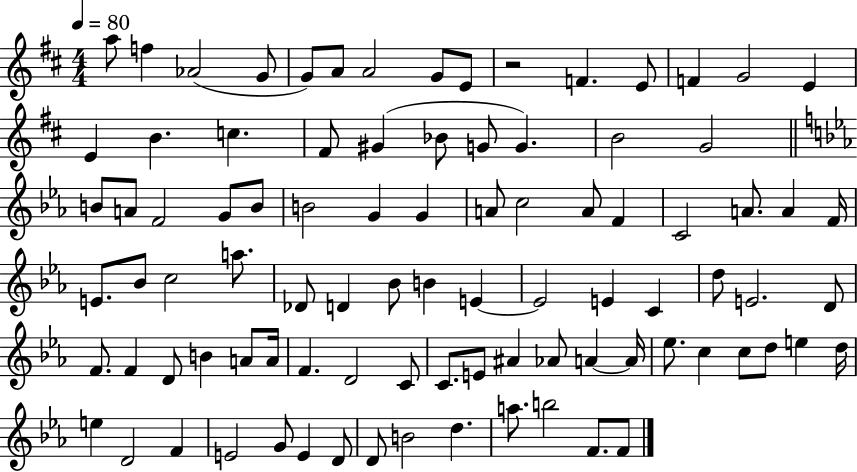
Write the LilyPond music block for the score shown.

{
  \clef treble
  \numericTimeSignature
  \time 4/4
  \key d \major
  \tempo 4 = 80
  a''8 f''4 aes'2( g'8 | g'8) a'8 a'2 g'8 e'8 | r2 f'4. e'8 | f'4 g'2 e'4 | \break e'4 b'4. c''4. | fis'8 gis'4( bes'8 g'8 g'4.) | b'2 g'2 | \bar "||" \break \key ees \major b'8 a'8 f'2 g'8 b'8 | b'2 g'4 g'4 | a'8 c''2 a'8 f'4 | c'2 a'8. a'4 f'16 | \break e'8. bes'8 c''2 a''8. | des'8 d'4 bes'8 b'4 e'4~ | e'2 e'4 c'4 | d''8 e'2. d'8 | \break f'8. f'4 d'8 b'4 a'8 a'16 | f'4. d'2 c'8 | c'8. e'8 ais'4 aes'8 a'4~ a'16 | ees''8. c''4 c''8 d''8 e''4 d''16 | \break e''4 d'2 f'4 | e'2 g'8 e'4 d'8 | d'8 b'2 d''4. | a''8. b''2 f'8. f'8 | \break \bar "|."
}